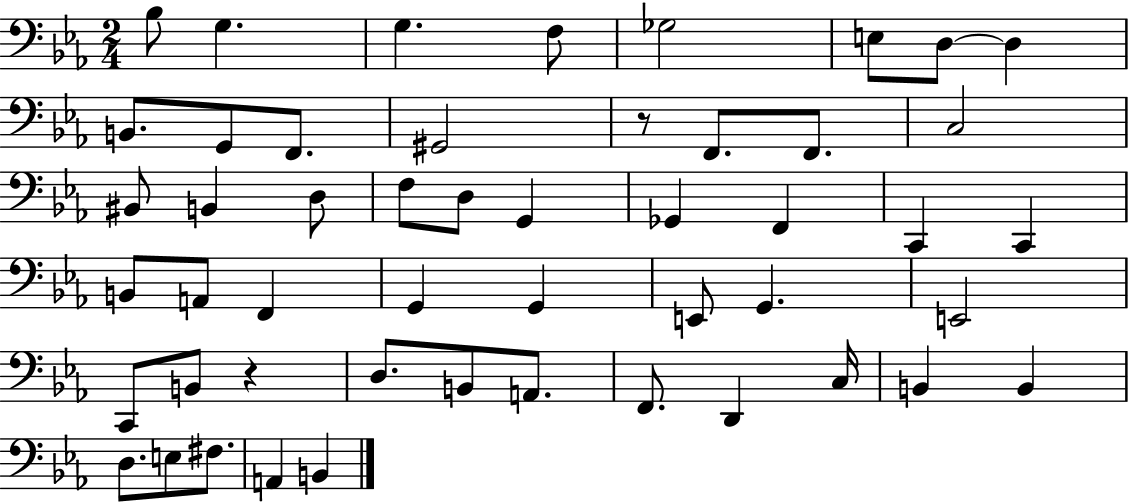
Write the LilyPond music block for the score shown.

{
  \clef bass
  \numericTimeSignature
  \time 2/4
  \key ees \major
  bes8 g4. | g4. f8 | ges2 | e8 d8~ d4 | \break b,8. g,8 f,8. | gis,2 | r8 f,8. f,8. | c2 | \break bis,8 b,4 d8 | f8 d8 g,4 | ges,4 f,4 | c,4 c,4 | \break b,8 a,8 f,4 | g,4 g,4 | e,8 g,4. | e,2 | \break c,8 b,8 r4 | d8. b,8 a,8. | f,8. d,4 c16 | b,4 b,4 | \break d8. e8 fis8. | a,4 b,4 | \bar "|."
}